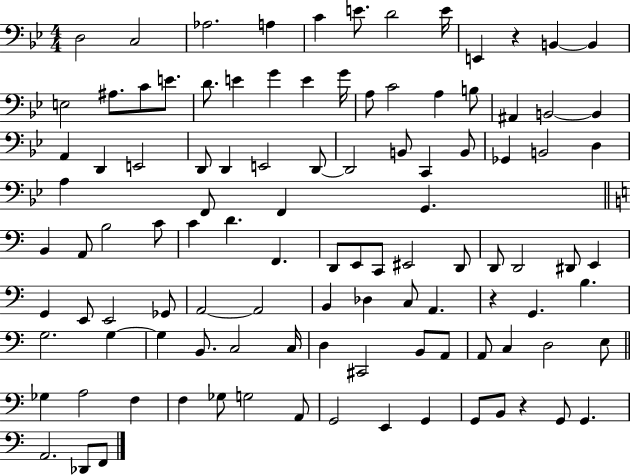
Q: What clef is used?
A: bass